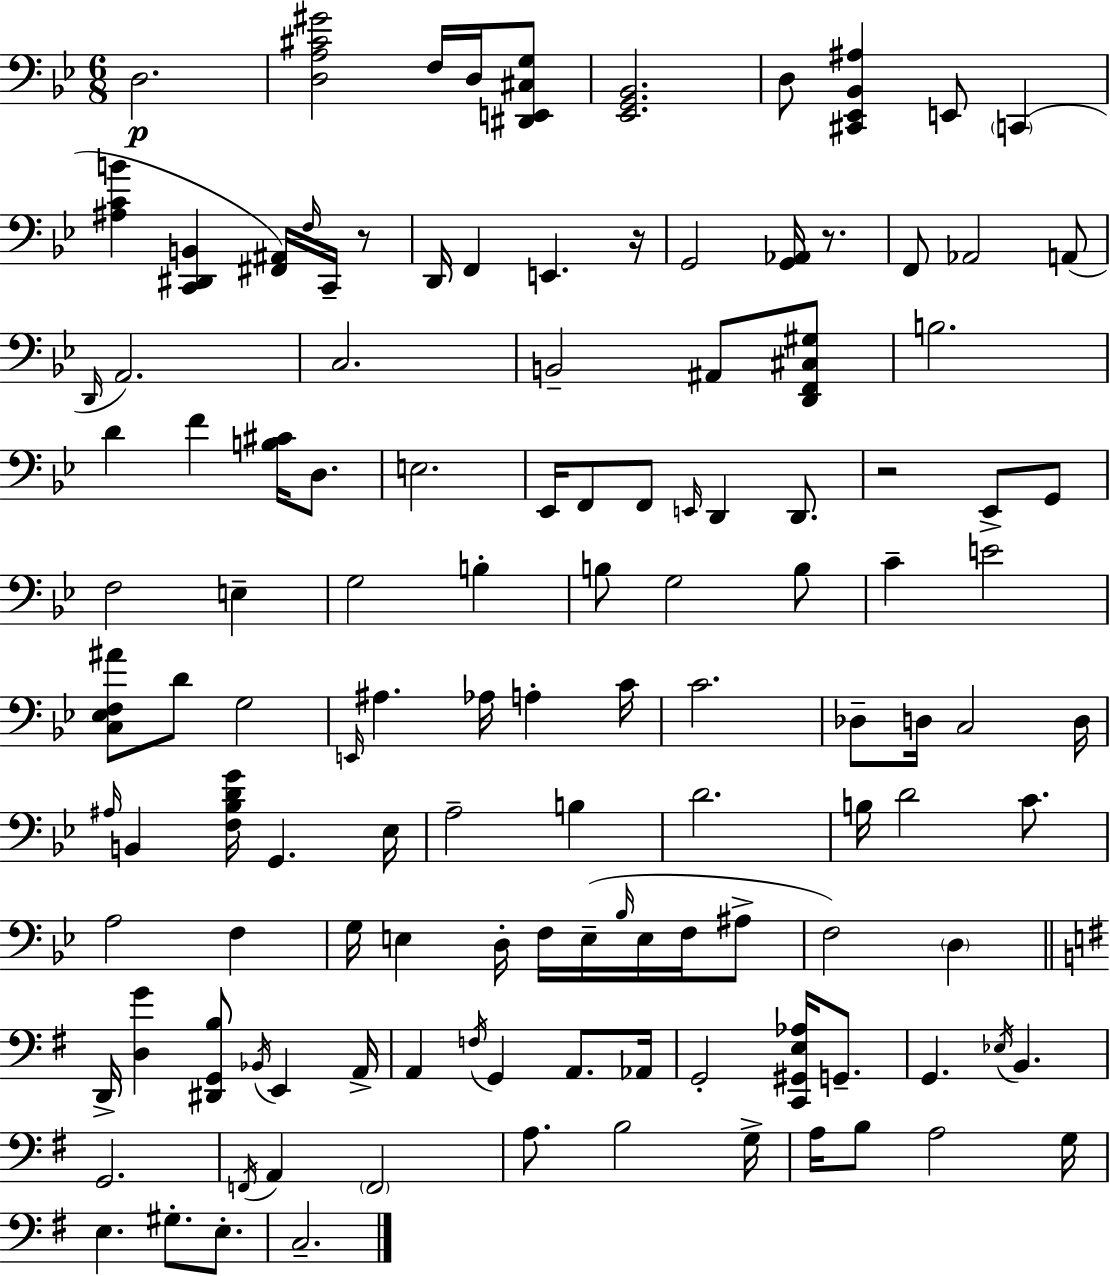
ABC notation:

X:1
T:
M:6/8
L:1/8
K:Bb clef=bass
!p!D,6 | [D,A,^C^G]4 F,/2 D,/2 [^D,,=E,,^C,=G,] | [E,,G,,B,,]6 | D, [^C,,E,,B,,^A,]2 =E,, (=C,,2 |
[^A,C=B]2 [C,,^D,,=B,,]2 [^F,,^A,,]/2) {=F,/2} !tenuto!C,,/2 z | D,,/2 F,,2 =E,,3 z/2 | G,,4 [G,,_A,,]/2 z3/2 | F,, _A,,4 (=A,, |
{D,,/2} A,,6) | C,6 | !tenuto!=B,,4 ^A,, [D,,F,,^C,^G,] | =B,6 |
D2 F2 [=B,^C]/2 D,3/2 | =E,6 | E,,/2 F,, F,, {=E,,/2} D,,2 D,,3/2 | z4 !accent!E,, G,, |
F,4 !tenuto!=E,2 | G,4 .=B,2 | =B, G,4 =B, | !tenuto!C2 =E4 |
[C,E,F,^A] D G,4 | {=E,,/2} ^A,3 _A,/2 .=A,2 C/2 | C6 | !tenuto!_D, =D,/2 C,4 =D,/2 |
{^A,/2} =B,,2 [F,_B,DG]/2 G,,3 E,/2 | !tenuto!A,4 =B,2 | D6 | =B,/2 D4 C3/2 |
A,4 F,2 | G,/2 =E,2 .D,/2 F,/2 (!tenuto!=E,/2 {B,/2} =E,/2 F,/2 !accent!^A, | F,4) D,2 ||
K:G clef=bass
!accent!D,,/2 [D,G]2 [^D,,G,,B,] {/_B,,/2} E,,2 !accent!A,,/2 | A,,2 {/=F,/2} G,,2 A,,3/2 _A,,/2 | .G,,4 [C,,^G,,E,_A,]/2 !tenuto!=G,,3/2 | G,,3 {/_E,/2} B,,3 |
G,,6 | {/=F,,/2} A,,2 =F,,4 | A,3/2 B,4 !accent!G,/2 | A,/2 B, A,4 G,/2 |
E,3 .^G,3/2 .E,3/2 | !tenuto!C,6 |]